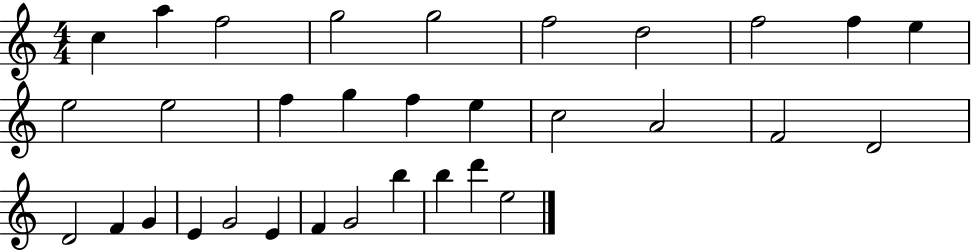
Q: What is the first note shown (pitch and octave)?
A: C5